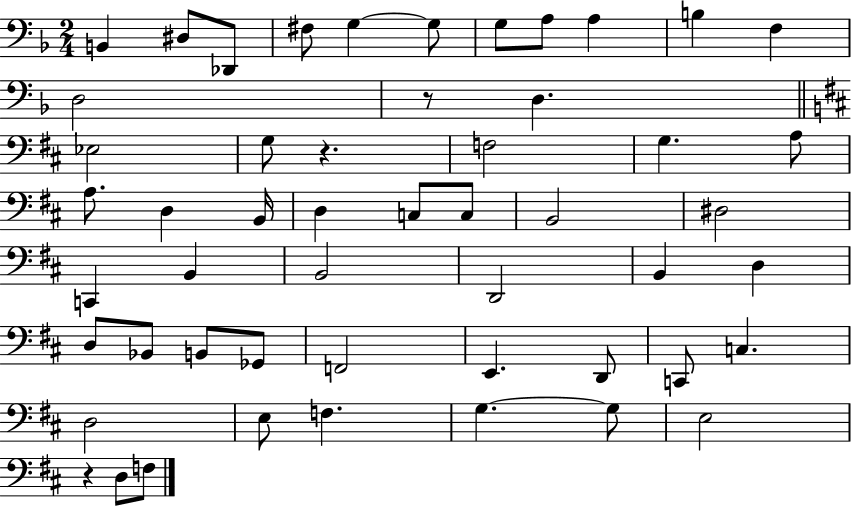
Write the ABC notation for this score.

X:1
T:
M:2/4
L:1/8
K:F clef=bass
=B,,2 ^D, _D,, | ^F, G,2- G, | G, A, A,2 | =B,2 F,2 |
D,4 | z D,3 ||
K:D clef=bass
_E,4 | G, z3 | =F,4 | G,3 A, |
A,3/2 D,2 B,,/2 | D,2 =C, =C, | B,,4 | ^D,4 |
=C,,2 B,,2 | B,,4 | D,,4 | B,,2 D,2 |
D, _B,, =B,, _G,, | =F,,4 | E,,3 D,, | =C,, =C,3 |
D,4 | E, =F,3 | G,3- G, | E,4 |
z2 D, =F, |]